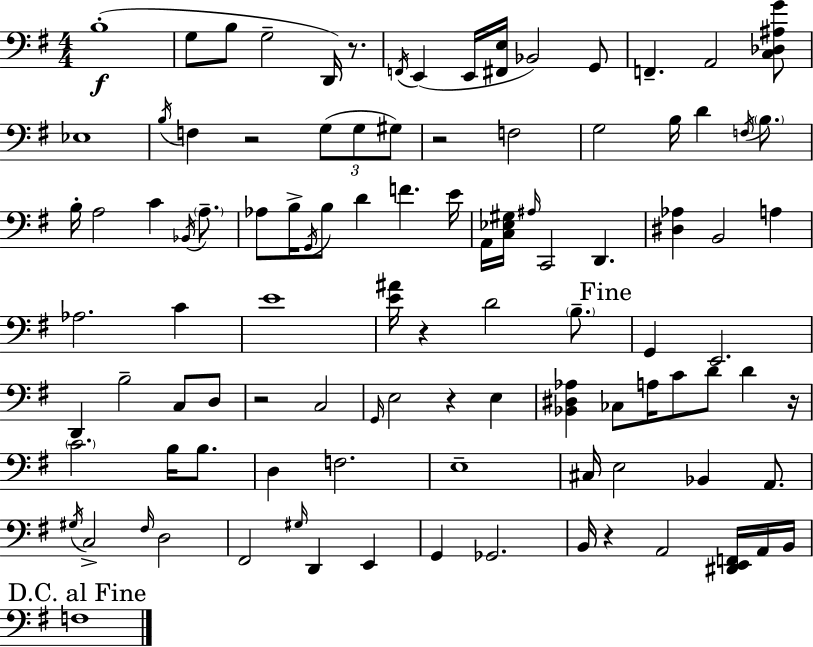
X:1
T:
M:4/4
L:1/8
K:G clef=bass
(!f!.B,8 | G, B, !tenuto!G,4 D,,/2) z3/2 | {/=F,,/2} (E,,2 E,,/2 [^F,,E,]/2 _B,,4) G,, | !tenuto!=F,,3 A,,4 [C,_D,^A,G] |
_E,8 | {/B,/2} =F,2 z4 (3(G, G, ^G,) | z4 =F,4 | G,4 B,/2 D2 {/=F,/2} B,3/2 |
.B,/2 A,4 C2 {/_B,,/2} !tenuto!A,3/2 | _A, !accent!B,/2 {/G,,/2} B, D2 =F3 E/2 | A,,/2 [C,_E,^G,]/2 {^A,/2} C,,4 D,,3 | [^D,_A,]2 B,,4 =A,2 |
_A,6 C2 | E8 | [E^A]/2 z2 D4 !tenuto!B,3/2 "^Fine"| G,,2 E,,6 |
D,,2 !tenuto!B,4 C, D, | z4 C,4 | {G,,/2} E,4 z2 E,2 | [_B,,^D,_A,]2 _C, =A,/2 =C =D =D2 z/2 |
C6 B,/2 B,3/2 | D,2 =F,6 | !tenuto!E,8 | ^C,/2 E,4 _B,,2 A,,3/2 |
{/^G,/2} !accent!C,4 {F,/2} D,4 | F,,4 {^G,/2} D,,2 E,,2 | G,,2 _G,,6 | B,,/2 z2 A,,4 [^D,,E,,=F,,]/2 A,,/2 B,,/2 |
=F,8 "^D.C. al Fine"|]